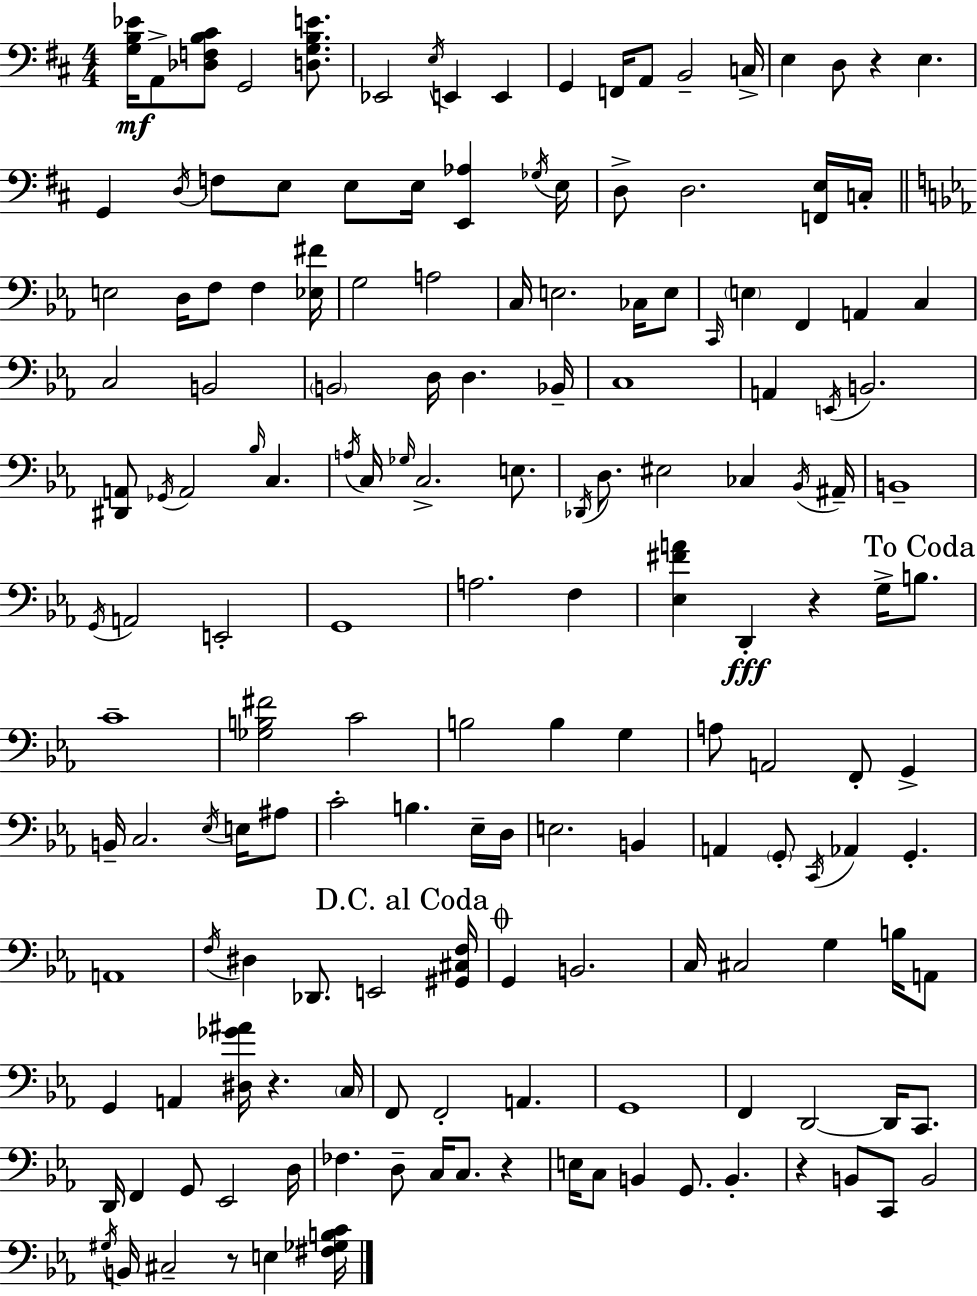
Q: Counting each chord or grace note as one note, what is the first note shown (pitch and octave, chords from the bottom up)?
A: [G3,B3,Eb4]